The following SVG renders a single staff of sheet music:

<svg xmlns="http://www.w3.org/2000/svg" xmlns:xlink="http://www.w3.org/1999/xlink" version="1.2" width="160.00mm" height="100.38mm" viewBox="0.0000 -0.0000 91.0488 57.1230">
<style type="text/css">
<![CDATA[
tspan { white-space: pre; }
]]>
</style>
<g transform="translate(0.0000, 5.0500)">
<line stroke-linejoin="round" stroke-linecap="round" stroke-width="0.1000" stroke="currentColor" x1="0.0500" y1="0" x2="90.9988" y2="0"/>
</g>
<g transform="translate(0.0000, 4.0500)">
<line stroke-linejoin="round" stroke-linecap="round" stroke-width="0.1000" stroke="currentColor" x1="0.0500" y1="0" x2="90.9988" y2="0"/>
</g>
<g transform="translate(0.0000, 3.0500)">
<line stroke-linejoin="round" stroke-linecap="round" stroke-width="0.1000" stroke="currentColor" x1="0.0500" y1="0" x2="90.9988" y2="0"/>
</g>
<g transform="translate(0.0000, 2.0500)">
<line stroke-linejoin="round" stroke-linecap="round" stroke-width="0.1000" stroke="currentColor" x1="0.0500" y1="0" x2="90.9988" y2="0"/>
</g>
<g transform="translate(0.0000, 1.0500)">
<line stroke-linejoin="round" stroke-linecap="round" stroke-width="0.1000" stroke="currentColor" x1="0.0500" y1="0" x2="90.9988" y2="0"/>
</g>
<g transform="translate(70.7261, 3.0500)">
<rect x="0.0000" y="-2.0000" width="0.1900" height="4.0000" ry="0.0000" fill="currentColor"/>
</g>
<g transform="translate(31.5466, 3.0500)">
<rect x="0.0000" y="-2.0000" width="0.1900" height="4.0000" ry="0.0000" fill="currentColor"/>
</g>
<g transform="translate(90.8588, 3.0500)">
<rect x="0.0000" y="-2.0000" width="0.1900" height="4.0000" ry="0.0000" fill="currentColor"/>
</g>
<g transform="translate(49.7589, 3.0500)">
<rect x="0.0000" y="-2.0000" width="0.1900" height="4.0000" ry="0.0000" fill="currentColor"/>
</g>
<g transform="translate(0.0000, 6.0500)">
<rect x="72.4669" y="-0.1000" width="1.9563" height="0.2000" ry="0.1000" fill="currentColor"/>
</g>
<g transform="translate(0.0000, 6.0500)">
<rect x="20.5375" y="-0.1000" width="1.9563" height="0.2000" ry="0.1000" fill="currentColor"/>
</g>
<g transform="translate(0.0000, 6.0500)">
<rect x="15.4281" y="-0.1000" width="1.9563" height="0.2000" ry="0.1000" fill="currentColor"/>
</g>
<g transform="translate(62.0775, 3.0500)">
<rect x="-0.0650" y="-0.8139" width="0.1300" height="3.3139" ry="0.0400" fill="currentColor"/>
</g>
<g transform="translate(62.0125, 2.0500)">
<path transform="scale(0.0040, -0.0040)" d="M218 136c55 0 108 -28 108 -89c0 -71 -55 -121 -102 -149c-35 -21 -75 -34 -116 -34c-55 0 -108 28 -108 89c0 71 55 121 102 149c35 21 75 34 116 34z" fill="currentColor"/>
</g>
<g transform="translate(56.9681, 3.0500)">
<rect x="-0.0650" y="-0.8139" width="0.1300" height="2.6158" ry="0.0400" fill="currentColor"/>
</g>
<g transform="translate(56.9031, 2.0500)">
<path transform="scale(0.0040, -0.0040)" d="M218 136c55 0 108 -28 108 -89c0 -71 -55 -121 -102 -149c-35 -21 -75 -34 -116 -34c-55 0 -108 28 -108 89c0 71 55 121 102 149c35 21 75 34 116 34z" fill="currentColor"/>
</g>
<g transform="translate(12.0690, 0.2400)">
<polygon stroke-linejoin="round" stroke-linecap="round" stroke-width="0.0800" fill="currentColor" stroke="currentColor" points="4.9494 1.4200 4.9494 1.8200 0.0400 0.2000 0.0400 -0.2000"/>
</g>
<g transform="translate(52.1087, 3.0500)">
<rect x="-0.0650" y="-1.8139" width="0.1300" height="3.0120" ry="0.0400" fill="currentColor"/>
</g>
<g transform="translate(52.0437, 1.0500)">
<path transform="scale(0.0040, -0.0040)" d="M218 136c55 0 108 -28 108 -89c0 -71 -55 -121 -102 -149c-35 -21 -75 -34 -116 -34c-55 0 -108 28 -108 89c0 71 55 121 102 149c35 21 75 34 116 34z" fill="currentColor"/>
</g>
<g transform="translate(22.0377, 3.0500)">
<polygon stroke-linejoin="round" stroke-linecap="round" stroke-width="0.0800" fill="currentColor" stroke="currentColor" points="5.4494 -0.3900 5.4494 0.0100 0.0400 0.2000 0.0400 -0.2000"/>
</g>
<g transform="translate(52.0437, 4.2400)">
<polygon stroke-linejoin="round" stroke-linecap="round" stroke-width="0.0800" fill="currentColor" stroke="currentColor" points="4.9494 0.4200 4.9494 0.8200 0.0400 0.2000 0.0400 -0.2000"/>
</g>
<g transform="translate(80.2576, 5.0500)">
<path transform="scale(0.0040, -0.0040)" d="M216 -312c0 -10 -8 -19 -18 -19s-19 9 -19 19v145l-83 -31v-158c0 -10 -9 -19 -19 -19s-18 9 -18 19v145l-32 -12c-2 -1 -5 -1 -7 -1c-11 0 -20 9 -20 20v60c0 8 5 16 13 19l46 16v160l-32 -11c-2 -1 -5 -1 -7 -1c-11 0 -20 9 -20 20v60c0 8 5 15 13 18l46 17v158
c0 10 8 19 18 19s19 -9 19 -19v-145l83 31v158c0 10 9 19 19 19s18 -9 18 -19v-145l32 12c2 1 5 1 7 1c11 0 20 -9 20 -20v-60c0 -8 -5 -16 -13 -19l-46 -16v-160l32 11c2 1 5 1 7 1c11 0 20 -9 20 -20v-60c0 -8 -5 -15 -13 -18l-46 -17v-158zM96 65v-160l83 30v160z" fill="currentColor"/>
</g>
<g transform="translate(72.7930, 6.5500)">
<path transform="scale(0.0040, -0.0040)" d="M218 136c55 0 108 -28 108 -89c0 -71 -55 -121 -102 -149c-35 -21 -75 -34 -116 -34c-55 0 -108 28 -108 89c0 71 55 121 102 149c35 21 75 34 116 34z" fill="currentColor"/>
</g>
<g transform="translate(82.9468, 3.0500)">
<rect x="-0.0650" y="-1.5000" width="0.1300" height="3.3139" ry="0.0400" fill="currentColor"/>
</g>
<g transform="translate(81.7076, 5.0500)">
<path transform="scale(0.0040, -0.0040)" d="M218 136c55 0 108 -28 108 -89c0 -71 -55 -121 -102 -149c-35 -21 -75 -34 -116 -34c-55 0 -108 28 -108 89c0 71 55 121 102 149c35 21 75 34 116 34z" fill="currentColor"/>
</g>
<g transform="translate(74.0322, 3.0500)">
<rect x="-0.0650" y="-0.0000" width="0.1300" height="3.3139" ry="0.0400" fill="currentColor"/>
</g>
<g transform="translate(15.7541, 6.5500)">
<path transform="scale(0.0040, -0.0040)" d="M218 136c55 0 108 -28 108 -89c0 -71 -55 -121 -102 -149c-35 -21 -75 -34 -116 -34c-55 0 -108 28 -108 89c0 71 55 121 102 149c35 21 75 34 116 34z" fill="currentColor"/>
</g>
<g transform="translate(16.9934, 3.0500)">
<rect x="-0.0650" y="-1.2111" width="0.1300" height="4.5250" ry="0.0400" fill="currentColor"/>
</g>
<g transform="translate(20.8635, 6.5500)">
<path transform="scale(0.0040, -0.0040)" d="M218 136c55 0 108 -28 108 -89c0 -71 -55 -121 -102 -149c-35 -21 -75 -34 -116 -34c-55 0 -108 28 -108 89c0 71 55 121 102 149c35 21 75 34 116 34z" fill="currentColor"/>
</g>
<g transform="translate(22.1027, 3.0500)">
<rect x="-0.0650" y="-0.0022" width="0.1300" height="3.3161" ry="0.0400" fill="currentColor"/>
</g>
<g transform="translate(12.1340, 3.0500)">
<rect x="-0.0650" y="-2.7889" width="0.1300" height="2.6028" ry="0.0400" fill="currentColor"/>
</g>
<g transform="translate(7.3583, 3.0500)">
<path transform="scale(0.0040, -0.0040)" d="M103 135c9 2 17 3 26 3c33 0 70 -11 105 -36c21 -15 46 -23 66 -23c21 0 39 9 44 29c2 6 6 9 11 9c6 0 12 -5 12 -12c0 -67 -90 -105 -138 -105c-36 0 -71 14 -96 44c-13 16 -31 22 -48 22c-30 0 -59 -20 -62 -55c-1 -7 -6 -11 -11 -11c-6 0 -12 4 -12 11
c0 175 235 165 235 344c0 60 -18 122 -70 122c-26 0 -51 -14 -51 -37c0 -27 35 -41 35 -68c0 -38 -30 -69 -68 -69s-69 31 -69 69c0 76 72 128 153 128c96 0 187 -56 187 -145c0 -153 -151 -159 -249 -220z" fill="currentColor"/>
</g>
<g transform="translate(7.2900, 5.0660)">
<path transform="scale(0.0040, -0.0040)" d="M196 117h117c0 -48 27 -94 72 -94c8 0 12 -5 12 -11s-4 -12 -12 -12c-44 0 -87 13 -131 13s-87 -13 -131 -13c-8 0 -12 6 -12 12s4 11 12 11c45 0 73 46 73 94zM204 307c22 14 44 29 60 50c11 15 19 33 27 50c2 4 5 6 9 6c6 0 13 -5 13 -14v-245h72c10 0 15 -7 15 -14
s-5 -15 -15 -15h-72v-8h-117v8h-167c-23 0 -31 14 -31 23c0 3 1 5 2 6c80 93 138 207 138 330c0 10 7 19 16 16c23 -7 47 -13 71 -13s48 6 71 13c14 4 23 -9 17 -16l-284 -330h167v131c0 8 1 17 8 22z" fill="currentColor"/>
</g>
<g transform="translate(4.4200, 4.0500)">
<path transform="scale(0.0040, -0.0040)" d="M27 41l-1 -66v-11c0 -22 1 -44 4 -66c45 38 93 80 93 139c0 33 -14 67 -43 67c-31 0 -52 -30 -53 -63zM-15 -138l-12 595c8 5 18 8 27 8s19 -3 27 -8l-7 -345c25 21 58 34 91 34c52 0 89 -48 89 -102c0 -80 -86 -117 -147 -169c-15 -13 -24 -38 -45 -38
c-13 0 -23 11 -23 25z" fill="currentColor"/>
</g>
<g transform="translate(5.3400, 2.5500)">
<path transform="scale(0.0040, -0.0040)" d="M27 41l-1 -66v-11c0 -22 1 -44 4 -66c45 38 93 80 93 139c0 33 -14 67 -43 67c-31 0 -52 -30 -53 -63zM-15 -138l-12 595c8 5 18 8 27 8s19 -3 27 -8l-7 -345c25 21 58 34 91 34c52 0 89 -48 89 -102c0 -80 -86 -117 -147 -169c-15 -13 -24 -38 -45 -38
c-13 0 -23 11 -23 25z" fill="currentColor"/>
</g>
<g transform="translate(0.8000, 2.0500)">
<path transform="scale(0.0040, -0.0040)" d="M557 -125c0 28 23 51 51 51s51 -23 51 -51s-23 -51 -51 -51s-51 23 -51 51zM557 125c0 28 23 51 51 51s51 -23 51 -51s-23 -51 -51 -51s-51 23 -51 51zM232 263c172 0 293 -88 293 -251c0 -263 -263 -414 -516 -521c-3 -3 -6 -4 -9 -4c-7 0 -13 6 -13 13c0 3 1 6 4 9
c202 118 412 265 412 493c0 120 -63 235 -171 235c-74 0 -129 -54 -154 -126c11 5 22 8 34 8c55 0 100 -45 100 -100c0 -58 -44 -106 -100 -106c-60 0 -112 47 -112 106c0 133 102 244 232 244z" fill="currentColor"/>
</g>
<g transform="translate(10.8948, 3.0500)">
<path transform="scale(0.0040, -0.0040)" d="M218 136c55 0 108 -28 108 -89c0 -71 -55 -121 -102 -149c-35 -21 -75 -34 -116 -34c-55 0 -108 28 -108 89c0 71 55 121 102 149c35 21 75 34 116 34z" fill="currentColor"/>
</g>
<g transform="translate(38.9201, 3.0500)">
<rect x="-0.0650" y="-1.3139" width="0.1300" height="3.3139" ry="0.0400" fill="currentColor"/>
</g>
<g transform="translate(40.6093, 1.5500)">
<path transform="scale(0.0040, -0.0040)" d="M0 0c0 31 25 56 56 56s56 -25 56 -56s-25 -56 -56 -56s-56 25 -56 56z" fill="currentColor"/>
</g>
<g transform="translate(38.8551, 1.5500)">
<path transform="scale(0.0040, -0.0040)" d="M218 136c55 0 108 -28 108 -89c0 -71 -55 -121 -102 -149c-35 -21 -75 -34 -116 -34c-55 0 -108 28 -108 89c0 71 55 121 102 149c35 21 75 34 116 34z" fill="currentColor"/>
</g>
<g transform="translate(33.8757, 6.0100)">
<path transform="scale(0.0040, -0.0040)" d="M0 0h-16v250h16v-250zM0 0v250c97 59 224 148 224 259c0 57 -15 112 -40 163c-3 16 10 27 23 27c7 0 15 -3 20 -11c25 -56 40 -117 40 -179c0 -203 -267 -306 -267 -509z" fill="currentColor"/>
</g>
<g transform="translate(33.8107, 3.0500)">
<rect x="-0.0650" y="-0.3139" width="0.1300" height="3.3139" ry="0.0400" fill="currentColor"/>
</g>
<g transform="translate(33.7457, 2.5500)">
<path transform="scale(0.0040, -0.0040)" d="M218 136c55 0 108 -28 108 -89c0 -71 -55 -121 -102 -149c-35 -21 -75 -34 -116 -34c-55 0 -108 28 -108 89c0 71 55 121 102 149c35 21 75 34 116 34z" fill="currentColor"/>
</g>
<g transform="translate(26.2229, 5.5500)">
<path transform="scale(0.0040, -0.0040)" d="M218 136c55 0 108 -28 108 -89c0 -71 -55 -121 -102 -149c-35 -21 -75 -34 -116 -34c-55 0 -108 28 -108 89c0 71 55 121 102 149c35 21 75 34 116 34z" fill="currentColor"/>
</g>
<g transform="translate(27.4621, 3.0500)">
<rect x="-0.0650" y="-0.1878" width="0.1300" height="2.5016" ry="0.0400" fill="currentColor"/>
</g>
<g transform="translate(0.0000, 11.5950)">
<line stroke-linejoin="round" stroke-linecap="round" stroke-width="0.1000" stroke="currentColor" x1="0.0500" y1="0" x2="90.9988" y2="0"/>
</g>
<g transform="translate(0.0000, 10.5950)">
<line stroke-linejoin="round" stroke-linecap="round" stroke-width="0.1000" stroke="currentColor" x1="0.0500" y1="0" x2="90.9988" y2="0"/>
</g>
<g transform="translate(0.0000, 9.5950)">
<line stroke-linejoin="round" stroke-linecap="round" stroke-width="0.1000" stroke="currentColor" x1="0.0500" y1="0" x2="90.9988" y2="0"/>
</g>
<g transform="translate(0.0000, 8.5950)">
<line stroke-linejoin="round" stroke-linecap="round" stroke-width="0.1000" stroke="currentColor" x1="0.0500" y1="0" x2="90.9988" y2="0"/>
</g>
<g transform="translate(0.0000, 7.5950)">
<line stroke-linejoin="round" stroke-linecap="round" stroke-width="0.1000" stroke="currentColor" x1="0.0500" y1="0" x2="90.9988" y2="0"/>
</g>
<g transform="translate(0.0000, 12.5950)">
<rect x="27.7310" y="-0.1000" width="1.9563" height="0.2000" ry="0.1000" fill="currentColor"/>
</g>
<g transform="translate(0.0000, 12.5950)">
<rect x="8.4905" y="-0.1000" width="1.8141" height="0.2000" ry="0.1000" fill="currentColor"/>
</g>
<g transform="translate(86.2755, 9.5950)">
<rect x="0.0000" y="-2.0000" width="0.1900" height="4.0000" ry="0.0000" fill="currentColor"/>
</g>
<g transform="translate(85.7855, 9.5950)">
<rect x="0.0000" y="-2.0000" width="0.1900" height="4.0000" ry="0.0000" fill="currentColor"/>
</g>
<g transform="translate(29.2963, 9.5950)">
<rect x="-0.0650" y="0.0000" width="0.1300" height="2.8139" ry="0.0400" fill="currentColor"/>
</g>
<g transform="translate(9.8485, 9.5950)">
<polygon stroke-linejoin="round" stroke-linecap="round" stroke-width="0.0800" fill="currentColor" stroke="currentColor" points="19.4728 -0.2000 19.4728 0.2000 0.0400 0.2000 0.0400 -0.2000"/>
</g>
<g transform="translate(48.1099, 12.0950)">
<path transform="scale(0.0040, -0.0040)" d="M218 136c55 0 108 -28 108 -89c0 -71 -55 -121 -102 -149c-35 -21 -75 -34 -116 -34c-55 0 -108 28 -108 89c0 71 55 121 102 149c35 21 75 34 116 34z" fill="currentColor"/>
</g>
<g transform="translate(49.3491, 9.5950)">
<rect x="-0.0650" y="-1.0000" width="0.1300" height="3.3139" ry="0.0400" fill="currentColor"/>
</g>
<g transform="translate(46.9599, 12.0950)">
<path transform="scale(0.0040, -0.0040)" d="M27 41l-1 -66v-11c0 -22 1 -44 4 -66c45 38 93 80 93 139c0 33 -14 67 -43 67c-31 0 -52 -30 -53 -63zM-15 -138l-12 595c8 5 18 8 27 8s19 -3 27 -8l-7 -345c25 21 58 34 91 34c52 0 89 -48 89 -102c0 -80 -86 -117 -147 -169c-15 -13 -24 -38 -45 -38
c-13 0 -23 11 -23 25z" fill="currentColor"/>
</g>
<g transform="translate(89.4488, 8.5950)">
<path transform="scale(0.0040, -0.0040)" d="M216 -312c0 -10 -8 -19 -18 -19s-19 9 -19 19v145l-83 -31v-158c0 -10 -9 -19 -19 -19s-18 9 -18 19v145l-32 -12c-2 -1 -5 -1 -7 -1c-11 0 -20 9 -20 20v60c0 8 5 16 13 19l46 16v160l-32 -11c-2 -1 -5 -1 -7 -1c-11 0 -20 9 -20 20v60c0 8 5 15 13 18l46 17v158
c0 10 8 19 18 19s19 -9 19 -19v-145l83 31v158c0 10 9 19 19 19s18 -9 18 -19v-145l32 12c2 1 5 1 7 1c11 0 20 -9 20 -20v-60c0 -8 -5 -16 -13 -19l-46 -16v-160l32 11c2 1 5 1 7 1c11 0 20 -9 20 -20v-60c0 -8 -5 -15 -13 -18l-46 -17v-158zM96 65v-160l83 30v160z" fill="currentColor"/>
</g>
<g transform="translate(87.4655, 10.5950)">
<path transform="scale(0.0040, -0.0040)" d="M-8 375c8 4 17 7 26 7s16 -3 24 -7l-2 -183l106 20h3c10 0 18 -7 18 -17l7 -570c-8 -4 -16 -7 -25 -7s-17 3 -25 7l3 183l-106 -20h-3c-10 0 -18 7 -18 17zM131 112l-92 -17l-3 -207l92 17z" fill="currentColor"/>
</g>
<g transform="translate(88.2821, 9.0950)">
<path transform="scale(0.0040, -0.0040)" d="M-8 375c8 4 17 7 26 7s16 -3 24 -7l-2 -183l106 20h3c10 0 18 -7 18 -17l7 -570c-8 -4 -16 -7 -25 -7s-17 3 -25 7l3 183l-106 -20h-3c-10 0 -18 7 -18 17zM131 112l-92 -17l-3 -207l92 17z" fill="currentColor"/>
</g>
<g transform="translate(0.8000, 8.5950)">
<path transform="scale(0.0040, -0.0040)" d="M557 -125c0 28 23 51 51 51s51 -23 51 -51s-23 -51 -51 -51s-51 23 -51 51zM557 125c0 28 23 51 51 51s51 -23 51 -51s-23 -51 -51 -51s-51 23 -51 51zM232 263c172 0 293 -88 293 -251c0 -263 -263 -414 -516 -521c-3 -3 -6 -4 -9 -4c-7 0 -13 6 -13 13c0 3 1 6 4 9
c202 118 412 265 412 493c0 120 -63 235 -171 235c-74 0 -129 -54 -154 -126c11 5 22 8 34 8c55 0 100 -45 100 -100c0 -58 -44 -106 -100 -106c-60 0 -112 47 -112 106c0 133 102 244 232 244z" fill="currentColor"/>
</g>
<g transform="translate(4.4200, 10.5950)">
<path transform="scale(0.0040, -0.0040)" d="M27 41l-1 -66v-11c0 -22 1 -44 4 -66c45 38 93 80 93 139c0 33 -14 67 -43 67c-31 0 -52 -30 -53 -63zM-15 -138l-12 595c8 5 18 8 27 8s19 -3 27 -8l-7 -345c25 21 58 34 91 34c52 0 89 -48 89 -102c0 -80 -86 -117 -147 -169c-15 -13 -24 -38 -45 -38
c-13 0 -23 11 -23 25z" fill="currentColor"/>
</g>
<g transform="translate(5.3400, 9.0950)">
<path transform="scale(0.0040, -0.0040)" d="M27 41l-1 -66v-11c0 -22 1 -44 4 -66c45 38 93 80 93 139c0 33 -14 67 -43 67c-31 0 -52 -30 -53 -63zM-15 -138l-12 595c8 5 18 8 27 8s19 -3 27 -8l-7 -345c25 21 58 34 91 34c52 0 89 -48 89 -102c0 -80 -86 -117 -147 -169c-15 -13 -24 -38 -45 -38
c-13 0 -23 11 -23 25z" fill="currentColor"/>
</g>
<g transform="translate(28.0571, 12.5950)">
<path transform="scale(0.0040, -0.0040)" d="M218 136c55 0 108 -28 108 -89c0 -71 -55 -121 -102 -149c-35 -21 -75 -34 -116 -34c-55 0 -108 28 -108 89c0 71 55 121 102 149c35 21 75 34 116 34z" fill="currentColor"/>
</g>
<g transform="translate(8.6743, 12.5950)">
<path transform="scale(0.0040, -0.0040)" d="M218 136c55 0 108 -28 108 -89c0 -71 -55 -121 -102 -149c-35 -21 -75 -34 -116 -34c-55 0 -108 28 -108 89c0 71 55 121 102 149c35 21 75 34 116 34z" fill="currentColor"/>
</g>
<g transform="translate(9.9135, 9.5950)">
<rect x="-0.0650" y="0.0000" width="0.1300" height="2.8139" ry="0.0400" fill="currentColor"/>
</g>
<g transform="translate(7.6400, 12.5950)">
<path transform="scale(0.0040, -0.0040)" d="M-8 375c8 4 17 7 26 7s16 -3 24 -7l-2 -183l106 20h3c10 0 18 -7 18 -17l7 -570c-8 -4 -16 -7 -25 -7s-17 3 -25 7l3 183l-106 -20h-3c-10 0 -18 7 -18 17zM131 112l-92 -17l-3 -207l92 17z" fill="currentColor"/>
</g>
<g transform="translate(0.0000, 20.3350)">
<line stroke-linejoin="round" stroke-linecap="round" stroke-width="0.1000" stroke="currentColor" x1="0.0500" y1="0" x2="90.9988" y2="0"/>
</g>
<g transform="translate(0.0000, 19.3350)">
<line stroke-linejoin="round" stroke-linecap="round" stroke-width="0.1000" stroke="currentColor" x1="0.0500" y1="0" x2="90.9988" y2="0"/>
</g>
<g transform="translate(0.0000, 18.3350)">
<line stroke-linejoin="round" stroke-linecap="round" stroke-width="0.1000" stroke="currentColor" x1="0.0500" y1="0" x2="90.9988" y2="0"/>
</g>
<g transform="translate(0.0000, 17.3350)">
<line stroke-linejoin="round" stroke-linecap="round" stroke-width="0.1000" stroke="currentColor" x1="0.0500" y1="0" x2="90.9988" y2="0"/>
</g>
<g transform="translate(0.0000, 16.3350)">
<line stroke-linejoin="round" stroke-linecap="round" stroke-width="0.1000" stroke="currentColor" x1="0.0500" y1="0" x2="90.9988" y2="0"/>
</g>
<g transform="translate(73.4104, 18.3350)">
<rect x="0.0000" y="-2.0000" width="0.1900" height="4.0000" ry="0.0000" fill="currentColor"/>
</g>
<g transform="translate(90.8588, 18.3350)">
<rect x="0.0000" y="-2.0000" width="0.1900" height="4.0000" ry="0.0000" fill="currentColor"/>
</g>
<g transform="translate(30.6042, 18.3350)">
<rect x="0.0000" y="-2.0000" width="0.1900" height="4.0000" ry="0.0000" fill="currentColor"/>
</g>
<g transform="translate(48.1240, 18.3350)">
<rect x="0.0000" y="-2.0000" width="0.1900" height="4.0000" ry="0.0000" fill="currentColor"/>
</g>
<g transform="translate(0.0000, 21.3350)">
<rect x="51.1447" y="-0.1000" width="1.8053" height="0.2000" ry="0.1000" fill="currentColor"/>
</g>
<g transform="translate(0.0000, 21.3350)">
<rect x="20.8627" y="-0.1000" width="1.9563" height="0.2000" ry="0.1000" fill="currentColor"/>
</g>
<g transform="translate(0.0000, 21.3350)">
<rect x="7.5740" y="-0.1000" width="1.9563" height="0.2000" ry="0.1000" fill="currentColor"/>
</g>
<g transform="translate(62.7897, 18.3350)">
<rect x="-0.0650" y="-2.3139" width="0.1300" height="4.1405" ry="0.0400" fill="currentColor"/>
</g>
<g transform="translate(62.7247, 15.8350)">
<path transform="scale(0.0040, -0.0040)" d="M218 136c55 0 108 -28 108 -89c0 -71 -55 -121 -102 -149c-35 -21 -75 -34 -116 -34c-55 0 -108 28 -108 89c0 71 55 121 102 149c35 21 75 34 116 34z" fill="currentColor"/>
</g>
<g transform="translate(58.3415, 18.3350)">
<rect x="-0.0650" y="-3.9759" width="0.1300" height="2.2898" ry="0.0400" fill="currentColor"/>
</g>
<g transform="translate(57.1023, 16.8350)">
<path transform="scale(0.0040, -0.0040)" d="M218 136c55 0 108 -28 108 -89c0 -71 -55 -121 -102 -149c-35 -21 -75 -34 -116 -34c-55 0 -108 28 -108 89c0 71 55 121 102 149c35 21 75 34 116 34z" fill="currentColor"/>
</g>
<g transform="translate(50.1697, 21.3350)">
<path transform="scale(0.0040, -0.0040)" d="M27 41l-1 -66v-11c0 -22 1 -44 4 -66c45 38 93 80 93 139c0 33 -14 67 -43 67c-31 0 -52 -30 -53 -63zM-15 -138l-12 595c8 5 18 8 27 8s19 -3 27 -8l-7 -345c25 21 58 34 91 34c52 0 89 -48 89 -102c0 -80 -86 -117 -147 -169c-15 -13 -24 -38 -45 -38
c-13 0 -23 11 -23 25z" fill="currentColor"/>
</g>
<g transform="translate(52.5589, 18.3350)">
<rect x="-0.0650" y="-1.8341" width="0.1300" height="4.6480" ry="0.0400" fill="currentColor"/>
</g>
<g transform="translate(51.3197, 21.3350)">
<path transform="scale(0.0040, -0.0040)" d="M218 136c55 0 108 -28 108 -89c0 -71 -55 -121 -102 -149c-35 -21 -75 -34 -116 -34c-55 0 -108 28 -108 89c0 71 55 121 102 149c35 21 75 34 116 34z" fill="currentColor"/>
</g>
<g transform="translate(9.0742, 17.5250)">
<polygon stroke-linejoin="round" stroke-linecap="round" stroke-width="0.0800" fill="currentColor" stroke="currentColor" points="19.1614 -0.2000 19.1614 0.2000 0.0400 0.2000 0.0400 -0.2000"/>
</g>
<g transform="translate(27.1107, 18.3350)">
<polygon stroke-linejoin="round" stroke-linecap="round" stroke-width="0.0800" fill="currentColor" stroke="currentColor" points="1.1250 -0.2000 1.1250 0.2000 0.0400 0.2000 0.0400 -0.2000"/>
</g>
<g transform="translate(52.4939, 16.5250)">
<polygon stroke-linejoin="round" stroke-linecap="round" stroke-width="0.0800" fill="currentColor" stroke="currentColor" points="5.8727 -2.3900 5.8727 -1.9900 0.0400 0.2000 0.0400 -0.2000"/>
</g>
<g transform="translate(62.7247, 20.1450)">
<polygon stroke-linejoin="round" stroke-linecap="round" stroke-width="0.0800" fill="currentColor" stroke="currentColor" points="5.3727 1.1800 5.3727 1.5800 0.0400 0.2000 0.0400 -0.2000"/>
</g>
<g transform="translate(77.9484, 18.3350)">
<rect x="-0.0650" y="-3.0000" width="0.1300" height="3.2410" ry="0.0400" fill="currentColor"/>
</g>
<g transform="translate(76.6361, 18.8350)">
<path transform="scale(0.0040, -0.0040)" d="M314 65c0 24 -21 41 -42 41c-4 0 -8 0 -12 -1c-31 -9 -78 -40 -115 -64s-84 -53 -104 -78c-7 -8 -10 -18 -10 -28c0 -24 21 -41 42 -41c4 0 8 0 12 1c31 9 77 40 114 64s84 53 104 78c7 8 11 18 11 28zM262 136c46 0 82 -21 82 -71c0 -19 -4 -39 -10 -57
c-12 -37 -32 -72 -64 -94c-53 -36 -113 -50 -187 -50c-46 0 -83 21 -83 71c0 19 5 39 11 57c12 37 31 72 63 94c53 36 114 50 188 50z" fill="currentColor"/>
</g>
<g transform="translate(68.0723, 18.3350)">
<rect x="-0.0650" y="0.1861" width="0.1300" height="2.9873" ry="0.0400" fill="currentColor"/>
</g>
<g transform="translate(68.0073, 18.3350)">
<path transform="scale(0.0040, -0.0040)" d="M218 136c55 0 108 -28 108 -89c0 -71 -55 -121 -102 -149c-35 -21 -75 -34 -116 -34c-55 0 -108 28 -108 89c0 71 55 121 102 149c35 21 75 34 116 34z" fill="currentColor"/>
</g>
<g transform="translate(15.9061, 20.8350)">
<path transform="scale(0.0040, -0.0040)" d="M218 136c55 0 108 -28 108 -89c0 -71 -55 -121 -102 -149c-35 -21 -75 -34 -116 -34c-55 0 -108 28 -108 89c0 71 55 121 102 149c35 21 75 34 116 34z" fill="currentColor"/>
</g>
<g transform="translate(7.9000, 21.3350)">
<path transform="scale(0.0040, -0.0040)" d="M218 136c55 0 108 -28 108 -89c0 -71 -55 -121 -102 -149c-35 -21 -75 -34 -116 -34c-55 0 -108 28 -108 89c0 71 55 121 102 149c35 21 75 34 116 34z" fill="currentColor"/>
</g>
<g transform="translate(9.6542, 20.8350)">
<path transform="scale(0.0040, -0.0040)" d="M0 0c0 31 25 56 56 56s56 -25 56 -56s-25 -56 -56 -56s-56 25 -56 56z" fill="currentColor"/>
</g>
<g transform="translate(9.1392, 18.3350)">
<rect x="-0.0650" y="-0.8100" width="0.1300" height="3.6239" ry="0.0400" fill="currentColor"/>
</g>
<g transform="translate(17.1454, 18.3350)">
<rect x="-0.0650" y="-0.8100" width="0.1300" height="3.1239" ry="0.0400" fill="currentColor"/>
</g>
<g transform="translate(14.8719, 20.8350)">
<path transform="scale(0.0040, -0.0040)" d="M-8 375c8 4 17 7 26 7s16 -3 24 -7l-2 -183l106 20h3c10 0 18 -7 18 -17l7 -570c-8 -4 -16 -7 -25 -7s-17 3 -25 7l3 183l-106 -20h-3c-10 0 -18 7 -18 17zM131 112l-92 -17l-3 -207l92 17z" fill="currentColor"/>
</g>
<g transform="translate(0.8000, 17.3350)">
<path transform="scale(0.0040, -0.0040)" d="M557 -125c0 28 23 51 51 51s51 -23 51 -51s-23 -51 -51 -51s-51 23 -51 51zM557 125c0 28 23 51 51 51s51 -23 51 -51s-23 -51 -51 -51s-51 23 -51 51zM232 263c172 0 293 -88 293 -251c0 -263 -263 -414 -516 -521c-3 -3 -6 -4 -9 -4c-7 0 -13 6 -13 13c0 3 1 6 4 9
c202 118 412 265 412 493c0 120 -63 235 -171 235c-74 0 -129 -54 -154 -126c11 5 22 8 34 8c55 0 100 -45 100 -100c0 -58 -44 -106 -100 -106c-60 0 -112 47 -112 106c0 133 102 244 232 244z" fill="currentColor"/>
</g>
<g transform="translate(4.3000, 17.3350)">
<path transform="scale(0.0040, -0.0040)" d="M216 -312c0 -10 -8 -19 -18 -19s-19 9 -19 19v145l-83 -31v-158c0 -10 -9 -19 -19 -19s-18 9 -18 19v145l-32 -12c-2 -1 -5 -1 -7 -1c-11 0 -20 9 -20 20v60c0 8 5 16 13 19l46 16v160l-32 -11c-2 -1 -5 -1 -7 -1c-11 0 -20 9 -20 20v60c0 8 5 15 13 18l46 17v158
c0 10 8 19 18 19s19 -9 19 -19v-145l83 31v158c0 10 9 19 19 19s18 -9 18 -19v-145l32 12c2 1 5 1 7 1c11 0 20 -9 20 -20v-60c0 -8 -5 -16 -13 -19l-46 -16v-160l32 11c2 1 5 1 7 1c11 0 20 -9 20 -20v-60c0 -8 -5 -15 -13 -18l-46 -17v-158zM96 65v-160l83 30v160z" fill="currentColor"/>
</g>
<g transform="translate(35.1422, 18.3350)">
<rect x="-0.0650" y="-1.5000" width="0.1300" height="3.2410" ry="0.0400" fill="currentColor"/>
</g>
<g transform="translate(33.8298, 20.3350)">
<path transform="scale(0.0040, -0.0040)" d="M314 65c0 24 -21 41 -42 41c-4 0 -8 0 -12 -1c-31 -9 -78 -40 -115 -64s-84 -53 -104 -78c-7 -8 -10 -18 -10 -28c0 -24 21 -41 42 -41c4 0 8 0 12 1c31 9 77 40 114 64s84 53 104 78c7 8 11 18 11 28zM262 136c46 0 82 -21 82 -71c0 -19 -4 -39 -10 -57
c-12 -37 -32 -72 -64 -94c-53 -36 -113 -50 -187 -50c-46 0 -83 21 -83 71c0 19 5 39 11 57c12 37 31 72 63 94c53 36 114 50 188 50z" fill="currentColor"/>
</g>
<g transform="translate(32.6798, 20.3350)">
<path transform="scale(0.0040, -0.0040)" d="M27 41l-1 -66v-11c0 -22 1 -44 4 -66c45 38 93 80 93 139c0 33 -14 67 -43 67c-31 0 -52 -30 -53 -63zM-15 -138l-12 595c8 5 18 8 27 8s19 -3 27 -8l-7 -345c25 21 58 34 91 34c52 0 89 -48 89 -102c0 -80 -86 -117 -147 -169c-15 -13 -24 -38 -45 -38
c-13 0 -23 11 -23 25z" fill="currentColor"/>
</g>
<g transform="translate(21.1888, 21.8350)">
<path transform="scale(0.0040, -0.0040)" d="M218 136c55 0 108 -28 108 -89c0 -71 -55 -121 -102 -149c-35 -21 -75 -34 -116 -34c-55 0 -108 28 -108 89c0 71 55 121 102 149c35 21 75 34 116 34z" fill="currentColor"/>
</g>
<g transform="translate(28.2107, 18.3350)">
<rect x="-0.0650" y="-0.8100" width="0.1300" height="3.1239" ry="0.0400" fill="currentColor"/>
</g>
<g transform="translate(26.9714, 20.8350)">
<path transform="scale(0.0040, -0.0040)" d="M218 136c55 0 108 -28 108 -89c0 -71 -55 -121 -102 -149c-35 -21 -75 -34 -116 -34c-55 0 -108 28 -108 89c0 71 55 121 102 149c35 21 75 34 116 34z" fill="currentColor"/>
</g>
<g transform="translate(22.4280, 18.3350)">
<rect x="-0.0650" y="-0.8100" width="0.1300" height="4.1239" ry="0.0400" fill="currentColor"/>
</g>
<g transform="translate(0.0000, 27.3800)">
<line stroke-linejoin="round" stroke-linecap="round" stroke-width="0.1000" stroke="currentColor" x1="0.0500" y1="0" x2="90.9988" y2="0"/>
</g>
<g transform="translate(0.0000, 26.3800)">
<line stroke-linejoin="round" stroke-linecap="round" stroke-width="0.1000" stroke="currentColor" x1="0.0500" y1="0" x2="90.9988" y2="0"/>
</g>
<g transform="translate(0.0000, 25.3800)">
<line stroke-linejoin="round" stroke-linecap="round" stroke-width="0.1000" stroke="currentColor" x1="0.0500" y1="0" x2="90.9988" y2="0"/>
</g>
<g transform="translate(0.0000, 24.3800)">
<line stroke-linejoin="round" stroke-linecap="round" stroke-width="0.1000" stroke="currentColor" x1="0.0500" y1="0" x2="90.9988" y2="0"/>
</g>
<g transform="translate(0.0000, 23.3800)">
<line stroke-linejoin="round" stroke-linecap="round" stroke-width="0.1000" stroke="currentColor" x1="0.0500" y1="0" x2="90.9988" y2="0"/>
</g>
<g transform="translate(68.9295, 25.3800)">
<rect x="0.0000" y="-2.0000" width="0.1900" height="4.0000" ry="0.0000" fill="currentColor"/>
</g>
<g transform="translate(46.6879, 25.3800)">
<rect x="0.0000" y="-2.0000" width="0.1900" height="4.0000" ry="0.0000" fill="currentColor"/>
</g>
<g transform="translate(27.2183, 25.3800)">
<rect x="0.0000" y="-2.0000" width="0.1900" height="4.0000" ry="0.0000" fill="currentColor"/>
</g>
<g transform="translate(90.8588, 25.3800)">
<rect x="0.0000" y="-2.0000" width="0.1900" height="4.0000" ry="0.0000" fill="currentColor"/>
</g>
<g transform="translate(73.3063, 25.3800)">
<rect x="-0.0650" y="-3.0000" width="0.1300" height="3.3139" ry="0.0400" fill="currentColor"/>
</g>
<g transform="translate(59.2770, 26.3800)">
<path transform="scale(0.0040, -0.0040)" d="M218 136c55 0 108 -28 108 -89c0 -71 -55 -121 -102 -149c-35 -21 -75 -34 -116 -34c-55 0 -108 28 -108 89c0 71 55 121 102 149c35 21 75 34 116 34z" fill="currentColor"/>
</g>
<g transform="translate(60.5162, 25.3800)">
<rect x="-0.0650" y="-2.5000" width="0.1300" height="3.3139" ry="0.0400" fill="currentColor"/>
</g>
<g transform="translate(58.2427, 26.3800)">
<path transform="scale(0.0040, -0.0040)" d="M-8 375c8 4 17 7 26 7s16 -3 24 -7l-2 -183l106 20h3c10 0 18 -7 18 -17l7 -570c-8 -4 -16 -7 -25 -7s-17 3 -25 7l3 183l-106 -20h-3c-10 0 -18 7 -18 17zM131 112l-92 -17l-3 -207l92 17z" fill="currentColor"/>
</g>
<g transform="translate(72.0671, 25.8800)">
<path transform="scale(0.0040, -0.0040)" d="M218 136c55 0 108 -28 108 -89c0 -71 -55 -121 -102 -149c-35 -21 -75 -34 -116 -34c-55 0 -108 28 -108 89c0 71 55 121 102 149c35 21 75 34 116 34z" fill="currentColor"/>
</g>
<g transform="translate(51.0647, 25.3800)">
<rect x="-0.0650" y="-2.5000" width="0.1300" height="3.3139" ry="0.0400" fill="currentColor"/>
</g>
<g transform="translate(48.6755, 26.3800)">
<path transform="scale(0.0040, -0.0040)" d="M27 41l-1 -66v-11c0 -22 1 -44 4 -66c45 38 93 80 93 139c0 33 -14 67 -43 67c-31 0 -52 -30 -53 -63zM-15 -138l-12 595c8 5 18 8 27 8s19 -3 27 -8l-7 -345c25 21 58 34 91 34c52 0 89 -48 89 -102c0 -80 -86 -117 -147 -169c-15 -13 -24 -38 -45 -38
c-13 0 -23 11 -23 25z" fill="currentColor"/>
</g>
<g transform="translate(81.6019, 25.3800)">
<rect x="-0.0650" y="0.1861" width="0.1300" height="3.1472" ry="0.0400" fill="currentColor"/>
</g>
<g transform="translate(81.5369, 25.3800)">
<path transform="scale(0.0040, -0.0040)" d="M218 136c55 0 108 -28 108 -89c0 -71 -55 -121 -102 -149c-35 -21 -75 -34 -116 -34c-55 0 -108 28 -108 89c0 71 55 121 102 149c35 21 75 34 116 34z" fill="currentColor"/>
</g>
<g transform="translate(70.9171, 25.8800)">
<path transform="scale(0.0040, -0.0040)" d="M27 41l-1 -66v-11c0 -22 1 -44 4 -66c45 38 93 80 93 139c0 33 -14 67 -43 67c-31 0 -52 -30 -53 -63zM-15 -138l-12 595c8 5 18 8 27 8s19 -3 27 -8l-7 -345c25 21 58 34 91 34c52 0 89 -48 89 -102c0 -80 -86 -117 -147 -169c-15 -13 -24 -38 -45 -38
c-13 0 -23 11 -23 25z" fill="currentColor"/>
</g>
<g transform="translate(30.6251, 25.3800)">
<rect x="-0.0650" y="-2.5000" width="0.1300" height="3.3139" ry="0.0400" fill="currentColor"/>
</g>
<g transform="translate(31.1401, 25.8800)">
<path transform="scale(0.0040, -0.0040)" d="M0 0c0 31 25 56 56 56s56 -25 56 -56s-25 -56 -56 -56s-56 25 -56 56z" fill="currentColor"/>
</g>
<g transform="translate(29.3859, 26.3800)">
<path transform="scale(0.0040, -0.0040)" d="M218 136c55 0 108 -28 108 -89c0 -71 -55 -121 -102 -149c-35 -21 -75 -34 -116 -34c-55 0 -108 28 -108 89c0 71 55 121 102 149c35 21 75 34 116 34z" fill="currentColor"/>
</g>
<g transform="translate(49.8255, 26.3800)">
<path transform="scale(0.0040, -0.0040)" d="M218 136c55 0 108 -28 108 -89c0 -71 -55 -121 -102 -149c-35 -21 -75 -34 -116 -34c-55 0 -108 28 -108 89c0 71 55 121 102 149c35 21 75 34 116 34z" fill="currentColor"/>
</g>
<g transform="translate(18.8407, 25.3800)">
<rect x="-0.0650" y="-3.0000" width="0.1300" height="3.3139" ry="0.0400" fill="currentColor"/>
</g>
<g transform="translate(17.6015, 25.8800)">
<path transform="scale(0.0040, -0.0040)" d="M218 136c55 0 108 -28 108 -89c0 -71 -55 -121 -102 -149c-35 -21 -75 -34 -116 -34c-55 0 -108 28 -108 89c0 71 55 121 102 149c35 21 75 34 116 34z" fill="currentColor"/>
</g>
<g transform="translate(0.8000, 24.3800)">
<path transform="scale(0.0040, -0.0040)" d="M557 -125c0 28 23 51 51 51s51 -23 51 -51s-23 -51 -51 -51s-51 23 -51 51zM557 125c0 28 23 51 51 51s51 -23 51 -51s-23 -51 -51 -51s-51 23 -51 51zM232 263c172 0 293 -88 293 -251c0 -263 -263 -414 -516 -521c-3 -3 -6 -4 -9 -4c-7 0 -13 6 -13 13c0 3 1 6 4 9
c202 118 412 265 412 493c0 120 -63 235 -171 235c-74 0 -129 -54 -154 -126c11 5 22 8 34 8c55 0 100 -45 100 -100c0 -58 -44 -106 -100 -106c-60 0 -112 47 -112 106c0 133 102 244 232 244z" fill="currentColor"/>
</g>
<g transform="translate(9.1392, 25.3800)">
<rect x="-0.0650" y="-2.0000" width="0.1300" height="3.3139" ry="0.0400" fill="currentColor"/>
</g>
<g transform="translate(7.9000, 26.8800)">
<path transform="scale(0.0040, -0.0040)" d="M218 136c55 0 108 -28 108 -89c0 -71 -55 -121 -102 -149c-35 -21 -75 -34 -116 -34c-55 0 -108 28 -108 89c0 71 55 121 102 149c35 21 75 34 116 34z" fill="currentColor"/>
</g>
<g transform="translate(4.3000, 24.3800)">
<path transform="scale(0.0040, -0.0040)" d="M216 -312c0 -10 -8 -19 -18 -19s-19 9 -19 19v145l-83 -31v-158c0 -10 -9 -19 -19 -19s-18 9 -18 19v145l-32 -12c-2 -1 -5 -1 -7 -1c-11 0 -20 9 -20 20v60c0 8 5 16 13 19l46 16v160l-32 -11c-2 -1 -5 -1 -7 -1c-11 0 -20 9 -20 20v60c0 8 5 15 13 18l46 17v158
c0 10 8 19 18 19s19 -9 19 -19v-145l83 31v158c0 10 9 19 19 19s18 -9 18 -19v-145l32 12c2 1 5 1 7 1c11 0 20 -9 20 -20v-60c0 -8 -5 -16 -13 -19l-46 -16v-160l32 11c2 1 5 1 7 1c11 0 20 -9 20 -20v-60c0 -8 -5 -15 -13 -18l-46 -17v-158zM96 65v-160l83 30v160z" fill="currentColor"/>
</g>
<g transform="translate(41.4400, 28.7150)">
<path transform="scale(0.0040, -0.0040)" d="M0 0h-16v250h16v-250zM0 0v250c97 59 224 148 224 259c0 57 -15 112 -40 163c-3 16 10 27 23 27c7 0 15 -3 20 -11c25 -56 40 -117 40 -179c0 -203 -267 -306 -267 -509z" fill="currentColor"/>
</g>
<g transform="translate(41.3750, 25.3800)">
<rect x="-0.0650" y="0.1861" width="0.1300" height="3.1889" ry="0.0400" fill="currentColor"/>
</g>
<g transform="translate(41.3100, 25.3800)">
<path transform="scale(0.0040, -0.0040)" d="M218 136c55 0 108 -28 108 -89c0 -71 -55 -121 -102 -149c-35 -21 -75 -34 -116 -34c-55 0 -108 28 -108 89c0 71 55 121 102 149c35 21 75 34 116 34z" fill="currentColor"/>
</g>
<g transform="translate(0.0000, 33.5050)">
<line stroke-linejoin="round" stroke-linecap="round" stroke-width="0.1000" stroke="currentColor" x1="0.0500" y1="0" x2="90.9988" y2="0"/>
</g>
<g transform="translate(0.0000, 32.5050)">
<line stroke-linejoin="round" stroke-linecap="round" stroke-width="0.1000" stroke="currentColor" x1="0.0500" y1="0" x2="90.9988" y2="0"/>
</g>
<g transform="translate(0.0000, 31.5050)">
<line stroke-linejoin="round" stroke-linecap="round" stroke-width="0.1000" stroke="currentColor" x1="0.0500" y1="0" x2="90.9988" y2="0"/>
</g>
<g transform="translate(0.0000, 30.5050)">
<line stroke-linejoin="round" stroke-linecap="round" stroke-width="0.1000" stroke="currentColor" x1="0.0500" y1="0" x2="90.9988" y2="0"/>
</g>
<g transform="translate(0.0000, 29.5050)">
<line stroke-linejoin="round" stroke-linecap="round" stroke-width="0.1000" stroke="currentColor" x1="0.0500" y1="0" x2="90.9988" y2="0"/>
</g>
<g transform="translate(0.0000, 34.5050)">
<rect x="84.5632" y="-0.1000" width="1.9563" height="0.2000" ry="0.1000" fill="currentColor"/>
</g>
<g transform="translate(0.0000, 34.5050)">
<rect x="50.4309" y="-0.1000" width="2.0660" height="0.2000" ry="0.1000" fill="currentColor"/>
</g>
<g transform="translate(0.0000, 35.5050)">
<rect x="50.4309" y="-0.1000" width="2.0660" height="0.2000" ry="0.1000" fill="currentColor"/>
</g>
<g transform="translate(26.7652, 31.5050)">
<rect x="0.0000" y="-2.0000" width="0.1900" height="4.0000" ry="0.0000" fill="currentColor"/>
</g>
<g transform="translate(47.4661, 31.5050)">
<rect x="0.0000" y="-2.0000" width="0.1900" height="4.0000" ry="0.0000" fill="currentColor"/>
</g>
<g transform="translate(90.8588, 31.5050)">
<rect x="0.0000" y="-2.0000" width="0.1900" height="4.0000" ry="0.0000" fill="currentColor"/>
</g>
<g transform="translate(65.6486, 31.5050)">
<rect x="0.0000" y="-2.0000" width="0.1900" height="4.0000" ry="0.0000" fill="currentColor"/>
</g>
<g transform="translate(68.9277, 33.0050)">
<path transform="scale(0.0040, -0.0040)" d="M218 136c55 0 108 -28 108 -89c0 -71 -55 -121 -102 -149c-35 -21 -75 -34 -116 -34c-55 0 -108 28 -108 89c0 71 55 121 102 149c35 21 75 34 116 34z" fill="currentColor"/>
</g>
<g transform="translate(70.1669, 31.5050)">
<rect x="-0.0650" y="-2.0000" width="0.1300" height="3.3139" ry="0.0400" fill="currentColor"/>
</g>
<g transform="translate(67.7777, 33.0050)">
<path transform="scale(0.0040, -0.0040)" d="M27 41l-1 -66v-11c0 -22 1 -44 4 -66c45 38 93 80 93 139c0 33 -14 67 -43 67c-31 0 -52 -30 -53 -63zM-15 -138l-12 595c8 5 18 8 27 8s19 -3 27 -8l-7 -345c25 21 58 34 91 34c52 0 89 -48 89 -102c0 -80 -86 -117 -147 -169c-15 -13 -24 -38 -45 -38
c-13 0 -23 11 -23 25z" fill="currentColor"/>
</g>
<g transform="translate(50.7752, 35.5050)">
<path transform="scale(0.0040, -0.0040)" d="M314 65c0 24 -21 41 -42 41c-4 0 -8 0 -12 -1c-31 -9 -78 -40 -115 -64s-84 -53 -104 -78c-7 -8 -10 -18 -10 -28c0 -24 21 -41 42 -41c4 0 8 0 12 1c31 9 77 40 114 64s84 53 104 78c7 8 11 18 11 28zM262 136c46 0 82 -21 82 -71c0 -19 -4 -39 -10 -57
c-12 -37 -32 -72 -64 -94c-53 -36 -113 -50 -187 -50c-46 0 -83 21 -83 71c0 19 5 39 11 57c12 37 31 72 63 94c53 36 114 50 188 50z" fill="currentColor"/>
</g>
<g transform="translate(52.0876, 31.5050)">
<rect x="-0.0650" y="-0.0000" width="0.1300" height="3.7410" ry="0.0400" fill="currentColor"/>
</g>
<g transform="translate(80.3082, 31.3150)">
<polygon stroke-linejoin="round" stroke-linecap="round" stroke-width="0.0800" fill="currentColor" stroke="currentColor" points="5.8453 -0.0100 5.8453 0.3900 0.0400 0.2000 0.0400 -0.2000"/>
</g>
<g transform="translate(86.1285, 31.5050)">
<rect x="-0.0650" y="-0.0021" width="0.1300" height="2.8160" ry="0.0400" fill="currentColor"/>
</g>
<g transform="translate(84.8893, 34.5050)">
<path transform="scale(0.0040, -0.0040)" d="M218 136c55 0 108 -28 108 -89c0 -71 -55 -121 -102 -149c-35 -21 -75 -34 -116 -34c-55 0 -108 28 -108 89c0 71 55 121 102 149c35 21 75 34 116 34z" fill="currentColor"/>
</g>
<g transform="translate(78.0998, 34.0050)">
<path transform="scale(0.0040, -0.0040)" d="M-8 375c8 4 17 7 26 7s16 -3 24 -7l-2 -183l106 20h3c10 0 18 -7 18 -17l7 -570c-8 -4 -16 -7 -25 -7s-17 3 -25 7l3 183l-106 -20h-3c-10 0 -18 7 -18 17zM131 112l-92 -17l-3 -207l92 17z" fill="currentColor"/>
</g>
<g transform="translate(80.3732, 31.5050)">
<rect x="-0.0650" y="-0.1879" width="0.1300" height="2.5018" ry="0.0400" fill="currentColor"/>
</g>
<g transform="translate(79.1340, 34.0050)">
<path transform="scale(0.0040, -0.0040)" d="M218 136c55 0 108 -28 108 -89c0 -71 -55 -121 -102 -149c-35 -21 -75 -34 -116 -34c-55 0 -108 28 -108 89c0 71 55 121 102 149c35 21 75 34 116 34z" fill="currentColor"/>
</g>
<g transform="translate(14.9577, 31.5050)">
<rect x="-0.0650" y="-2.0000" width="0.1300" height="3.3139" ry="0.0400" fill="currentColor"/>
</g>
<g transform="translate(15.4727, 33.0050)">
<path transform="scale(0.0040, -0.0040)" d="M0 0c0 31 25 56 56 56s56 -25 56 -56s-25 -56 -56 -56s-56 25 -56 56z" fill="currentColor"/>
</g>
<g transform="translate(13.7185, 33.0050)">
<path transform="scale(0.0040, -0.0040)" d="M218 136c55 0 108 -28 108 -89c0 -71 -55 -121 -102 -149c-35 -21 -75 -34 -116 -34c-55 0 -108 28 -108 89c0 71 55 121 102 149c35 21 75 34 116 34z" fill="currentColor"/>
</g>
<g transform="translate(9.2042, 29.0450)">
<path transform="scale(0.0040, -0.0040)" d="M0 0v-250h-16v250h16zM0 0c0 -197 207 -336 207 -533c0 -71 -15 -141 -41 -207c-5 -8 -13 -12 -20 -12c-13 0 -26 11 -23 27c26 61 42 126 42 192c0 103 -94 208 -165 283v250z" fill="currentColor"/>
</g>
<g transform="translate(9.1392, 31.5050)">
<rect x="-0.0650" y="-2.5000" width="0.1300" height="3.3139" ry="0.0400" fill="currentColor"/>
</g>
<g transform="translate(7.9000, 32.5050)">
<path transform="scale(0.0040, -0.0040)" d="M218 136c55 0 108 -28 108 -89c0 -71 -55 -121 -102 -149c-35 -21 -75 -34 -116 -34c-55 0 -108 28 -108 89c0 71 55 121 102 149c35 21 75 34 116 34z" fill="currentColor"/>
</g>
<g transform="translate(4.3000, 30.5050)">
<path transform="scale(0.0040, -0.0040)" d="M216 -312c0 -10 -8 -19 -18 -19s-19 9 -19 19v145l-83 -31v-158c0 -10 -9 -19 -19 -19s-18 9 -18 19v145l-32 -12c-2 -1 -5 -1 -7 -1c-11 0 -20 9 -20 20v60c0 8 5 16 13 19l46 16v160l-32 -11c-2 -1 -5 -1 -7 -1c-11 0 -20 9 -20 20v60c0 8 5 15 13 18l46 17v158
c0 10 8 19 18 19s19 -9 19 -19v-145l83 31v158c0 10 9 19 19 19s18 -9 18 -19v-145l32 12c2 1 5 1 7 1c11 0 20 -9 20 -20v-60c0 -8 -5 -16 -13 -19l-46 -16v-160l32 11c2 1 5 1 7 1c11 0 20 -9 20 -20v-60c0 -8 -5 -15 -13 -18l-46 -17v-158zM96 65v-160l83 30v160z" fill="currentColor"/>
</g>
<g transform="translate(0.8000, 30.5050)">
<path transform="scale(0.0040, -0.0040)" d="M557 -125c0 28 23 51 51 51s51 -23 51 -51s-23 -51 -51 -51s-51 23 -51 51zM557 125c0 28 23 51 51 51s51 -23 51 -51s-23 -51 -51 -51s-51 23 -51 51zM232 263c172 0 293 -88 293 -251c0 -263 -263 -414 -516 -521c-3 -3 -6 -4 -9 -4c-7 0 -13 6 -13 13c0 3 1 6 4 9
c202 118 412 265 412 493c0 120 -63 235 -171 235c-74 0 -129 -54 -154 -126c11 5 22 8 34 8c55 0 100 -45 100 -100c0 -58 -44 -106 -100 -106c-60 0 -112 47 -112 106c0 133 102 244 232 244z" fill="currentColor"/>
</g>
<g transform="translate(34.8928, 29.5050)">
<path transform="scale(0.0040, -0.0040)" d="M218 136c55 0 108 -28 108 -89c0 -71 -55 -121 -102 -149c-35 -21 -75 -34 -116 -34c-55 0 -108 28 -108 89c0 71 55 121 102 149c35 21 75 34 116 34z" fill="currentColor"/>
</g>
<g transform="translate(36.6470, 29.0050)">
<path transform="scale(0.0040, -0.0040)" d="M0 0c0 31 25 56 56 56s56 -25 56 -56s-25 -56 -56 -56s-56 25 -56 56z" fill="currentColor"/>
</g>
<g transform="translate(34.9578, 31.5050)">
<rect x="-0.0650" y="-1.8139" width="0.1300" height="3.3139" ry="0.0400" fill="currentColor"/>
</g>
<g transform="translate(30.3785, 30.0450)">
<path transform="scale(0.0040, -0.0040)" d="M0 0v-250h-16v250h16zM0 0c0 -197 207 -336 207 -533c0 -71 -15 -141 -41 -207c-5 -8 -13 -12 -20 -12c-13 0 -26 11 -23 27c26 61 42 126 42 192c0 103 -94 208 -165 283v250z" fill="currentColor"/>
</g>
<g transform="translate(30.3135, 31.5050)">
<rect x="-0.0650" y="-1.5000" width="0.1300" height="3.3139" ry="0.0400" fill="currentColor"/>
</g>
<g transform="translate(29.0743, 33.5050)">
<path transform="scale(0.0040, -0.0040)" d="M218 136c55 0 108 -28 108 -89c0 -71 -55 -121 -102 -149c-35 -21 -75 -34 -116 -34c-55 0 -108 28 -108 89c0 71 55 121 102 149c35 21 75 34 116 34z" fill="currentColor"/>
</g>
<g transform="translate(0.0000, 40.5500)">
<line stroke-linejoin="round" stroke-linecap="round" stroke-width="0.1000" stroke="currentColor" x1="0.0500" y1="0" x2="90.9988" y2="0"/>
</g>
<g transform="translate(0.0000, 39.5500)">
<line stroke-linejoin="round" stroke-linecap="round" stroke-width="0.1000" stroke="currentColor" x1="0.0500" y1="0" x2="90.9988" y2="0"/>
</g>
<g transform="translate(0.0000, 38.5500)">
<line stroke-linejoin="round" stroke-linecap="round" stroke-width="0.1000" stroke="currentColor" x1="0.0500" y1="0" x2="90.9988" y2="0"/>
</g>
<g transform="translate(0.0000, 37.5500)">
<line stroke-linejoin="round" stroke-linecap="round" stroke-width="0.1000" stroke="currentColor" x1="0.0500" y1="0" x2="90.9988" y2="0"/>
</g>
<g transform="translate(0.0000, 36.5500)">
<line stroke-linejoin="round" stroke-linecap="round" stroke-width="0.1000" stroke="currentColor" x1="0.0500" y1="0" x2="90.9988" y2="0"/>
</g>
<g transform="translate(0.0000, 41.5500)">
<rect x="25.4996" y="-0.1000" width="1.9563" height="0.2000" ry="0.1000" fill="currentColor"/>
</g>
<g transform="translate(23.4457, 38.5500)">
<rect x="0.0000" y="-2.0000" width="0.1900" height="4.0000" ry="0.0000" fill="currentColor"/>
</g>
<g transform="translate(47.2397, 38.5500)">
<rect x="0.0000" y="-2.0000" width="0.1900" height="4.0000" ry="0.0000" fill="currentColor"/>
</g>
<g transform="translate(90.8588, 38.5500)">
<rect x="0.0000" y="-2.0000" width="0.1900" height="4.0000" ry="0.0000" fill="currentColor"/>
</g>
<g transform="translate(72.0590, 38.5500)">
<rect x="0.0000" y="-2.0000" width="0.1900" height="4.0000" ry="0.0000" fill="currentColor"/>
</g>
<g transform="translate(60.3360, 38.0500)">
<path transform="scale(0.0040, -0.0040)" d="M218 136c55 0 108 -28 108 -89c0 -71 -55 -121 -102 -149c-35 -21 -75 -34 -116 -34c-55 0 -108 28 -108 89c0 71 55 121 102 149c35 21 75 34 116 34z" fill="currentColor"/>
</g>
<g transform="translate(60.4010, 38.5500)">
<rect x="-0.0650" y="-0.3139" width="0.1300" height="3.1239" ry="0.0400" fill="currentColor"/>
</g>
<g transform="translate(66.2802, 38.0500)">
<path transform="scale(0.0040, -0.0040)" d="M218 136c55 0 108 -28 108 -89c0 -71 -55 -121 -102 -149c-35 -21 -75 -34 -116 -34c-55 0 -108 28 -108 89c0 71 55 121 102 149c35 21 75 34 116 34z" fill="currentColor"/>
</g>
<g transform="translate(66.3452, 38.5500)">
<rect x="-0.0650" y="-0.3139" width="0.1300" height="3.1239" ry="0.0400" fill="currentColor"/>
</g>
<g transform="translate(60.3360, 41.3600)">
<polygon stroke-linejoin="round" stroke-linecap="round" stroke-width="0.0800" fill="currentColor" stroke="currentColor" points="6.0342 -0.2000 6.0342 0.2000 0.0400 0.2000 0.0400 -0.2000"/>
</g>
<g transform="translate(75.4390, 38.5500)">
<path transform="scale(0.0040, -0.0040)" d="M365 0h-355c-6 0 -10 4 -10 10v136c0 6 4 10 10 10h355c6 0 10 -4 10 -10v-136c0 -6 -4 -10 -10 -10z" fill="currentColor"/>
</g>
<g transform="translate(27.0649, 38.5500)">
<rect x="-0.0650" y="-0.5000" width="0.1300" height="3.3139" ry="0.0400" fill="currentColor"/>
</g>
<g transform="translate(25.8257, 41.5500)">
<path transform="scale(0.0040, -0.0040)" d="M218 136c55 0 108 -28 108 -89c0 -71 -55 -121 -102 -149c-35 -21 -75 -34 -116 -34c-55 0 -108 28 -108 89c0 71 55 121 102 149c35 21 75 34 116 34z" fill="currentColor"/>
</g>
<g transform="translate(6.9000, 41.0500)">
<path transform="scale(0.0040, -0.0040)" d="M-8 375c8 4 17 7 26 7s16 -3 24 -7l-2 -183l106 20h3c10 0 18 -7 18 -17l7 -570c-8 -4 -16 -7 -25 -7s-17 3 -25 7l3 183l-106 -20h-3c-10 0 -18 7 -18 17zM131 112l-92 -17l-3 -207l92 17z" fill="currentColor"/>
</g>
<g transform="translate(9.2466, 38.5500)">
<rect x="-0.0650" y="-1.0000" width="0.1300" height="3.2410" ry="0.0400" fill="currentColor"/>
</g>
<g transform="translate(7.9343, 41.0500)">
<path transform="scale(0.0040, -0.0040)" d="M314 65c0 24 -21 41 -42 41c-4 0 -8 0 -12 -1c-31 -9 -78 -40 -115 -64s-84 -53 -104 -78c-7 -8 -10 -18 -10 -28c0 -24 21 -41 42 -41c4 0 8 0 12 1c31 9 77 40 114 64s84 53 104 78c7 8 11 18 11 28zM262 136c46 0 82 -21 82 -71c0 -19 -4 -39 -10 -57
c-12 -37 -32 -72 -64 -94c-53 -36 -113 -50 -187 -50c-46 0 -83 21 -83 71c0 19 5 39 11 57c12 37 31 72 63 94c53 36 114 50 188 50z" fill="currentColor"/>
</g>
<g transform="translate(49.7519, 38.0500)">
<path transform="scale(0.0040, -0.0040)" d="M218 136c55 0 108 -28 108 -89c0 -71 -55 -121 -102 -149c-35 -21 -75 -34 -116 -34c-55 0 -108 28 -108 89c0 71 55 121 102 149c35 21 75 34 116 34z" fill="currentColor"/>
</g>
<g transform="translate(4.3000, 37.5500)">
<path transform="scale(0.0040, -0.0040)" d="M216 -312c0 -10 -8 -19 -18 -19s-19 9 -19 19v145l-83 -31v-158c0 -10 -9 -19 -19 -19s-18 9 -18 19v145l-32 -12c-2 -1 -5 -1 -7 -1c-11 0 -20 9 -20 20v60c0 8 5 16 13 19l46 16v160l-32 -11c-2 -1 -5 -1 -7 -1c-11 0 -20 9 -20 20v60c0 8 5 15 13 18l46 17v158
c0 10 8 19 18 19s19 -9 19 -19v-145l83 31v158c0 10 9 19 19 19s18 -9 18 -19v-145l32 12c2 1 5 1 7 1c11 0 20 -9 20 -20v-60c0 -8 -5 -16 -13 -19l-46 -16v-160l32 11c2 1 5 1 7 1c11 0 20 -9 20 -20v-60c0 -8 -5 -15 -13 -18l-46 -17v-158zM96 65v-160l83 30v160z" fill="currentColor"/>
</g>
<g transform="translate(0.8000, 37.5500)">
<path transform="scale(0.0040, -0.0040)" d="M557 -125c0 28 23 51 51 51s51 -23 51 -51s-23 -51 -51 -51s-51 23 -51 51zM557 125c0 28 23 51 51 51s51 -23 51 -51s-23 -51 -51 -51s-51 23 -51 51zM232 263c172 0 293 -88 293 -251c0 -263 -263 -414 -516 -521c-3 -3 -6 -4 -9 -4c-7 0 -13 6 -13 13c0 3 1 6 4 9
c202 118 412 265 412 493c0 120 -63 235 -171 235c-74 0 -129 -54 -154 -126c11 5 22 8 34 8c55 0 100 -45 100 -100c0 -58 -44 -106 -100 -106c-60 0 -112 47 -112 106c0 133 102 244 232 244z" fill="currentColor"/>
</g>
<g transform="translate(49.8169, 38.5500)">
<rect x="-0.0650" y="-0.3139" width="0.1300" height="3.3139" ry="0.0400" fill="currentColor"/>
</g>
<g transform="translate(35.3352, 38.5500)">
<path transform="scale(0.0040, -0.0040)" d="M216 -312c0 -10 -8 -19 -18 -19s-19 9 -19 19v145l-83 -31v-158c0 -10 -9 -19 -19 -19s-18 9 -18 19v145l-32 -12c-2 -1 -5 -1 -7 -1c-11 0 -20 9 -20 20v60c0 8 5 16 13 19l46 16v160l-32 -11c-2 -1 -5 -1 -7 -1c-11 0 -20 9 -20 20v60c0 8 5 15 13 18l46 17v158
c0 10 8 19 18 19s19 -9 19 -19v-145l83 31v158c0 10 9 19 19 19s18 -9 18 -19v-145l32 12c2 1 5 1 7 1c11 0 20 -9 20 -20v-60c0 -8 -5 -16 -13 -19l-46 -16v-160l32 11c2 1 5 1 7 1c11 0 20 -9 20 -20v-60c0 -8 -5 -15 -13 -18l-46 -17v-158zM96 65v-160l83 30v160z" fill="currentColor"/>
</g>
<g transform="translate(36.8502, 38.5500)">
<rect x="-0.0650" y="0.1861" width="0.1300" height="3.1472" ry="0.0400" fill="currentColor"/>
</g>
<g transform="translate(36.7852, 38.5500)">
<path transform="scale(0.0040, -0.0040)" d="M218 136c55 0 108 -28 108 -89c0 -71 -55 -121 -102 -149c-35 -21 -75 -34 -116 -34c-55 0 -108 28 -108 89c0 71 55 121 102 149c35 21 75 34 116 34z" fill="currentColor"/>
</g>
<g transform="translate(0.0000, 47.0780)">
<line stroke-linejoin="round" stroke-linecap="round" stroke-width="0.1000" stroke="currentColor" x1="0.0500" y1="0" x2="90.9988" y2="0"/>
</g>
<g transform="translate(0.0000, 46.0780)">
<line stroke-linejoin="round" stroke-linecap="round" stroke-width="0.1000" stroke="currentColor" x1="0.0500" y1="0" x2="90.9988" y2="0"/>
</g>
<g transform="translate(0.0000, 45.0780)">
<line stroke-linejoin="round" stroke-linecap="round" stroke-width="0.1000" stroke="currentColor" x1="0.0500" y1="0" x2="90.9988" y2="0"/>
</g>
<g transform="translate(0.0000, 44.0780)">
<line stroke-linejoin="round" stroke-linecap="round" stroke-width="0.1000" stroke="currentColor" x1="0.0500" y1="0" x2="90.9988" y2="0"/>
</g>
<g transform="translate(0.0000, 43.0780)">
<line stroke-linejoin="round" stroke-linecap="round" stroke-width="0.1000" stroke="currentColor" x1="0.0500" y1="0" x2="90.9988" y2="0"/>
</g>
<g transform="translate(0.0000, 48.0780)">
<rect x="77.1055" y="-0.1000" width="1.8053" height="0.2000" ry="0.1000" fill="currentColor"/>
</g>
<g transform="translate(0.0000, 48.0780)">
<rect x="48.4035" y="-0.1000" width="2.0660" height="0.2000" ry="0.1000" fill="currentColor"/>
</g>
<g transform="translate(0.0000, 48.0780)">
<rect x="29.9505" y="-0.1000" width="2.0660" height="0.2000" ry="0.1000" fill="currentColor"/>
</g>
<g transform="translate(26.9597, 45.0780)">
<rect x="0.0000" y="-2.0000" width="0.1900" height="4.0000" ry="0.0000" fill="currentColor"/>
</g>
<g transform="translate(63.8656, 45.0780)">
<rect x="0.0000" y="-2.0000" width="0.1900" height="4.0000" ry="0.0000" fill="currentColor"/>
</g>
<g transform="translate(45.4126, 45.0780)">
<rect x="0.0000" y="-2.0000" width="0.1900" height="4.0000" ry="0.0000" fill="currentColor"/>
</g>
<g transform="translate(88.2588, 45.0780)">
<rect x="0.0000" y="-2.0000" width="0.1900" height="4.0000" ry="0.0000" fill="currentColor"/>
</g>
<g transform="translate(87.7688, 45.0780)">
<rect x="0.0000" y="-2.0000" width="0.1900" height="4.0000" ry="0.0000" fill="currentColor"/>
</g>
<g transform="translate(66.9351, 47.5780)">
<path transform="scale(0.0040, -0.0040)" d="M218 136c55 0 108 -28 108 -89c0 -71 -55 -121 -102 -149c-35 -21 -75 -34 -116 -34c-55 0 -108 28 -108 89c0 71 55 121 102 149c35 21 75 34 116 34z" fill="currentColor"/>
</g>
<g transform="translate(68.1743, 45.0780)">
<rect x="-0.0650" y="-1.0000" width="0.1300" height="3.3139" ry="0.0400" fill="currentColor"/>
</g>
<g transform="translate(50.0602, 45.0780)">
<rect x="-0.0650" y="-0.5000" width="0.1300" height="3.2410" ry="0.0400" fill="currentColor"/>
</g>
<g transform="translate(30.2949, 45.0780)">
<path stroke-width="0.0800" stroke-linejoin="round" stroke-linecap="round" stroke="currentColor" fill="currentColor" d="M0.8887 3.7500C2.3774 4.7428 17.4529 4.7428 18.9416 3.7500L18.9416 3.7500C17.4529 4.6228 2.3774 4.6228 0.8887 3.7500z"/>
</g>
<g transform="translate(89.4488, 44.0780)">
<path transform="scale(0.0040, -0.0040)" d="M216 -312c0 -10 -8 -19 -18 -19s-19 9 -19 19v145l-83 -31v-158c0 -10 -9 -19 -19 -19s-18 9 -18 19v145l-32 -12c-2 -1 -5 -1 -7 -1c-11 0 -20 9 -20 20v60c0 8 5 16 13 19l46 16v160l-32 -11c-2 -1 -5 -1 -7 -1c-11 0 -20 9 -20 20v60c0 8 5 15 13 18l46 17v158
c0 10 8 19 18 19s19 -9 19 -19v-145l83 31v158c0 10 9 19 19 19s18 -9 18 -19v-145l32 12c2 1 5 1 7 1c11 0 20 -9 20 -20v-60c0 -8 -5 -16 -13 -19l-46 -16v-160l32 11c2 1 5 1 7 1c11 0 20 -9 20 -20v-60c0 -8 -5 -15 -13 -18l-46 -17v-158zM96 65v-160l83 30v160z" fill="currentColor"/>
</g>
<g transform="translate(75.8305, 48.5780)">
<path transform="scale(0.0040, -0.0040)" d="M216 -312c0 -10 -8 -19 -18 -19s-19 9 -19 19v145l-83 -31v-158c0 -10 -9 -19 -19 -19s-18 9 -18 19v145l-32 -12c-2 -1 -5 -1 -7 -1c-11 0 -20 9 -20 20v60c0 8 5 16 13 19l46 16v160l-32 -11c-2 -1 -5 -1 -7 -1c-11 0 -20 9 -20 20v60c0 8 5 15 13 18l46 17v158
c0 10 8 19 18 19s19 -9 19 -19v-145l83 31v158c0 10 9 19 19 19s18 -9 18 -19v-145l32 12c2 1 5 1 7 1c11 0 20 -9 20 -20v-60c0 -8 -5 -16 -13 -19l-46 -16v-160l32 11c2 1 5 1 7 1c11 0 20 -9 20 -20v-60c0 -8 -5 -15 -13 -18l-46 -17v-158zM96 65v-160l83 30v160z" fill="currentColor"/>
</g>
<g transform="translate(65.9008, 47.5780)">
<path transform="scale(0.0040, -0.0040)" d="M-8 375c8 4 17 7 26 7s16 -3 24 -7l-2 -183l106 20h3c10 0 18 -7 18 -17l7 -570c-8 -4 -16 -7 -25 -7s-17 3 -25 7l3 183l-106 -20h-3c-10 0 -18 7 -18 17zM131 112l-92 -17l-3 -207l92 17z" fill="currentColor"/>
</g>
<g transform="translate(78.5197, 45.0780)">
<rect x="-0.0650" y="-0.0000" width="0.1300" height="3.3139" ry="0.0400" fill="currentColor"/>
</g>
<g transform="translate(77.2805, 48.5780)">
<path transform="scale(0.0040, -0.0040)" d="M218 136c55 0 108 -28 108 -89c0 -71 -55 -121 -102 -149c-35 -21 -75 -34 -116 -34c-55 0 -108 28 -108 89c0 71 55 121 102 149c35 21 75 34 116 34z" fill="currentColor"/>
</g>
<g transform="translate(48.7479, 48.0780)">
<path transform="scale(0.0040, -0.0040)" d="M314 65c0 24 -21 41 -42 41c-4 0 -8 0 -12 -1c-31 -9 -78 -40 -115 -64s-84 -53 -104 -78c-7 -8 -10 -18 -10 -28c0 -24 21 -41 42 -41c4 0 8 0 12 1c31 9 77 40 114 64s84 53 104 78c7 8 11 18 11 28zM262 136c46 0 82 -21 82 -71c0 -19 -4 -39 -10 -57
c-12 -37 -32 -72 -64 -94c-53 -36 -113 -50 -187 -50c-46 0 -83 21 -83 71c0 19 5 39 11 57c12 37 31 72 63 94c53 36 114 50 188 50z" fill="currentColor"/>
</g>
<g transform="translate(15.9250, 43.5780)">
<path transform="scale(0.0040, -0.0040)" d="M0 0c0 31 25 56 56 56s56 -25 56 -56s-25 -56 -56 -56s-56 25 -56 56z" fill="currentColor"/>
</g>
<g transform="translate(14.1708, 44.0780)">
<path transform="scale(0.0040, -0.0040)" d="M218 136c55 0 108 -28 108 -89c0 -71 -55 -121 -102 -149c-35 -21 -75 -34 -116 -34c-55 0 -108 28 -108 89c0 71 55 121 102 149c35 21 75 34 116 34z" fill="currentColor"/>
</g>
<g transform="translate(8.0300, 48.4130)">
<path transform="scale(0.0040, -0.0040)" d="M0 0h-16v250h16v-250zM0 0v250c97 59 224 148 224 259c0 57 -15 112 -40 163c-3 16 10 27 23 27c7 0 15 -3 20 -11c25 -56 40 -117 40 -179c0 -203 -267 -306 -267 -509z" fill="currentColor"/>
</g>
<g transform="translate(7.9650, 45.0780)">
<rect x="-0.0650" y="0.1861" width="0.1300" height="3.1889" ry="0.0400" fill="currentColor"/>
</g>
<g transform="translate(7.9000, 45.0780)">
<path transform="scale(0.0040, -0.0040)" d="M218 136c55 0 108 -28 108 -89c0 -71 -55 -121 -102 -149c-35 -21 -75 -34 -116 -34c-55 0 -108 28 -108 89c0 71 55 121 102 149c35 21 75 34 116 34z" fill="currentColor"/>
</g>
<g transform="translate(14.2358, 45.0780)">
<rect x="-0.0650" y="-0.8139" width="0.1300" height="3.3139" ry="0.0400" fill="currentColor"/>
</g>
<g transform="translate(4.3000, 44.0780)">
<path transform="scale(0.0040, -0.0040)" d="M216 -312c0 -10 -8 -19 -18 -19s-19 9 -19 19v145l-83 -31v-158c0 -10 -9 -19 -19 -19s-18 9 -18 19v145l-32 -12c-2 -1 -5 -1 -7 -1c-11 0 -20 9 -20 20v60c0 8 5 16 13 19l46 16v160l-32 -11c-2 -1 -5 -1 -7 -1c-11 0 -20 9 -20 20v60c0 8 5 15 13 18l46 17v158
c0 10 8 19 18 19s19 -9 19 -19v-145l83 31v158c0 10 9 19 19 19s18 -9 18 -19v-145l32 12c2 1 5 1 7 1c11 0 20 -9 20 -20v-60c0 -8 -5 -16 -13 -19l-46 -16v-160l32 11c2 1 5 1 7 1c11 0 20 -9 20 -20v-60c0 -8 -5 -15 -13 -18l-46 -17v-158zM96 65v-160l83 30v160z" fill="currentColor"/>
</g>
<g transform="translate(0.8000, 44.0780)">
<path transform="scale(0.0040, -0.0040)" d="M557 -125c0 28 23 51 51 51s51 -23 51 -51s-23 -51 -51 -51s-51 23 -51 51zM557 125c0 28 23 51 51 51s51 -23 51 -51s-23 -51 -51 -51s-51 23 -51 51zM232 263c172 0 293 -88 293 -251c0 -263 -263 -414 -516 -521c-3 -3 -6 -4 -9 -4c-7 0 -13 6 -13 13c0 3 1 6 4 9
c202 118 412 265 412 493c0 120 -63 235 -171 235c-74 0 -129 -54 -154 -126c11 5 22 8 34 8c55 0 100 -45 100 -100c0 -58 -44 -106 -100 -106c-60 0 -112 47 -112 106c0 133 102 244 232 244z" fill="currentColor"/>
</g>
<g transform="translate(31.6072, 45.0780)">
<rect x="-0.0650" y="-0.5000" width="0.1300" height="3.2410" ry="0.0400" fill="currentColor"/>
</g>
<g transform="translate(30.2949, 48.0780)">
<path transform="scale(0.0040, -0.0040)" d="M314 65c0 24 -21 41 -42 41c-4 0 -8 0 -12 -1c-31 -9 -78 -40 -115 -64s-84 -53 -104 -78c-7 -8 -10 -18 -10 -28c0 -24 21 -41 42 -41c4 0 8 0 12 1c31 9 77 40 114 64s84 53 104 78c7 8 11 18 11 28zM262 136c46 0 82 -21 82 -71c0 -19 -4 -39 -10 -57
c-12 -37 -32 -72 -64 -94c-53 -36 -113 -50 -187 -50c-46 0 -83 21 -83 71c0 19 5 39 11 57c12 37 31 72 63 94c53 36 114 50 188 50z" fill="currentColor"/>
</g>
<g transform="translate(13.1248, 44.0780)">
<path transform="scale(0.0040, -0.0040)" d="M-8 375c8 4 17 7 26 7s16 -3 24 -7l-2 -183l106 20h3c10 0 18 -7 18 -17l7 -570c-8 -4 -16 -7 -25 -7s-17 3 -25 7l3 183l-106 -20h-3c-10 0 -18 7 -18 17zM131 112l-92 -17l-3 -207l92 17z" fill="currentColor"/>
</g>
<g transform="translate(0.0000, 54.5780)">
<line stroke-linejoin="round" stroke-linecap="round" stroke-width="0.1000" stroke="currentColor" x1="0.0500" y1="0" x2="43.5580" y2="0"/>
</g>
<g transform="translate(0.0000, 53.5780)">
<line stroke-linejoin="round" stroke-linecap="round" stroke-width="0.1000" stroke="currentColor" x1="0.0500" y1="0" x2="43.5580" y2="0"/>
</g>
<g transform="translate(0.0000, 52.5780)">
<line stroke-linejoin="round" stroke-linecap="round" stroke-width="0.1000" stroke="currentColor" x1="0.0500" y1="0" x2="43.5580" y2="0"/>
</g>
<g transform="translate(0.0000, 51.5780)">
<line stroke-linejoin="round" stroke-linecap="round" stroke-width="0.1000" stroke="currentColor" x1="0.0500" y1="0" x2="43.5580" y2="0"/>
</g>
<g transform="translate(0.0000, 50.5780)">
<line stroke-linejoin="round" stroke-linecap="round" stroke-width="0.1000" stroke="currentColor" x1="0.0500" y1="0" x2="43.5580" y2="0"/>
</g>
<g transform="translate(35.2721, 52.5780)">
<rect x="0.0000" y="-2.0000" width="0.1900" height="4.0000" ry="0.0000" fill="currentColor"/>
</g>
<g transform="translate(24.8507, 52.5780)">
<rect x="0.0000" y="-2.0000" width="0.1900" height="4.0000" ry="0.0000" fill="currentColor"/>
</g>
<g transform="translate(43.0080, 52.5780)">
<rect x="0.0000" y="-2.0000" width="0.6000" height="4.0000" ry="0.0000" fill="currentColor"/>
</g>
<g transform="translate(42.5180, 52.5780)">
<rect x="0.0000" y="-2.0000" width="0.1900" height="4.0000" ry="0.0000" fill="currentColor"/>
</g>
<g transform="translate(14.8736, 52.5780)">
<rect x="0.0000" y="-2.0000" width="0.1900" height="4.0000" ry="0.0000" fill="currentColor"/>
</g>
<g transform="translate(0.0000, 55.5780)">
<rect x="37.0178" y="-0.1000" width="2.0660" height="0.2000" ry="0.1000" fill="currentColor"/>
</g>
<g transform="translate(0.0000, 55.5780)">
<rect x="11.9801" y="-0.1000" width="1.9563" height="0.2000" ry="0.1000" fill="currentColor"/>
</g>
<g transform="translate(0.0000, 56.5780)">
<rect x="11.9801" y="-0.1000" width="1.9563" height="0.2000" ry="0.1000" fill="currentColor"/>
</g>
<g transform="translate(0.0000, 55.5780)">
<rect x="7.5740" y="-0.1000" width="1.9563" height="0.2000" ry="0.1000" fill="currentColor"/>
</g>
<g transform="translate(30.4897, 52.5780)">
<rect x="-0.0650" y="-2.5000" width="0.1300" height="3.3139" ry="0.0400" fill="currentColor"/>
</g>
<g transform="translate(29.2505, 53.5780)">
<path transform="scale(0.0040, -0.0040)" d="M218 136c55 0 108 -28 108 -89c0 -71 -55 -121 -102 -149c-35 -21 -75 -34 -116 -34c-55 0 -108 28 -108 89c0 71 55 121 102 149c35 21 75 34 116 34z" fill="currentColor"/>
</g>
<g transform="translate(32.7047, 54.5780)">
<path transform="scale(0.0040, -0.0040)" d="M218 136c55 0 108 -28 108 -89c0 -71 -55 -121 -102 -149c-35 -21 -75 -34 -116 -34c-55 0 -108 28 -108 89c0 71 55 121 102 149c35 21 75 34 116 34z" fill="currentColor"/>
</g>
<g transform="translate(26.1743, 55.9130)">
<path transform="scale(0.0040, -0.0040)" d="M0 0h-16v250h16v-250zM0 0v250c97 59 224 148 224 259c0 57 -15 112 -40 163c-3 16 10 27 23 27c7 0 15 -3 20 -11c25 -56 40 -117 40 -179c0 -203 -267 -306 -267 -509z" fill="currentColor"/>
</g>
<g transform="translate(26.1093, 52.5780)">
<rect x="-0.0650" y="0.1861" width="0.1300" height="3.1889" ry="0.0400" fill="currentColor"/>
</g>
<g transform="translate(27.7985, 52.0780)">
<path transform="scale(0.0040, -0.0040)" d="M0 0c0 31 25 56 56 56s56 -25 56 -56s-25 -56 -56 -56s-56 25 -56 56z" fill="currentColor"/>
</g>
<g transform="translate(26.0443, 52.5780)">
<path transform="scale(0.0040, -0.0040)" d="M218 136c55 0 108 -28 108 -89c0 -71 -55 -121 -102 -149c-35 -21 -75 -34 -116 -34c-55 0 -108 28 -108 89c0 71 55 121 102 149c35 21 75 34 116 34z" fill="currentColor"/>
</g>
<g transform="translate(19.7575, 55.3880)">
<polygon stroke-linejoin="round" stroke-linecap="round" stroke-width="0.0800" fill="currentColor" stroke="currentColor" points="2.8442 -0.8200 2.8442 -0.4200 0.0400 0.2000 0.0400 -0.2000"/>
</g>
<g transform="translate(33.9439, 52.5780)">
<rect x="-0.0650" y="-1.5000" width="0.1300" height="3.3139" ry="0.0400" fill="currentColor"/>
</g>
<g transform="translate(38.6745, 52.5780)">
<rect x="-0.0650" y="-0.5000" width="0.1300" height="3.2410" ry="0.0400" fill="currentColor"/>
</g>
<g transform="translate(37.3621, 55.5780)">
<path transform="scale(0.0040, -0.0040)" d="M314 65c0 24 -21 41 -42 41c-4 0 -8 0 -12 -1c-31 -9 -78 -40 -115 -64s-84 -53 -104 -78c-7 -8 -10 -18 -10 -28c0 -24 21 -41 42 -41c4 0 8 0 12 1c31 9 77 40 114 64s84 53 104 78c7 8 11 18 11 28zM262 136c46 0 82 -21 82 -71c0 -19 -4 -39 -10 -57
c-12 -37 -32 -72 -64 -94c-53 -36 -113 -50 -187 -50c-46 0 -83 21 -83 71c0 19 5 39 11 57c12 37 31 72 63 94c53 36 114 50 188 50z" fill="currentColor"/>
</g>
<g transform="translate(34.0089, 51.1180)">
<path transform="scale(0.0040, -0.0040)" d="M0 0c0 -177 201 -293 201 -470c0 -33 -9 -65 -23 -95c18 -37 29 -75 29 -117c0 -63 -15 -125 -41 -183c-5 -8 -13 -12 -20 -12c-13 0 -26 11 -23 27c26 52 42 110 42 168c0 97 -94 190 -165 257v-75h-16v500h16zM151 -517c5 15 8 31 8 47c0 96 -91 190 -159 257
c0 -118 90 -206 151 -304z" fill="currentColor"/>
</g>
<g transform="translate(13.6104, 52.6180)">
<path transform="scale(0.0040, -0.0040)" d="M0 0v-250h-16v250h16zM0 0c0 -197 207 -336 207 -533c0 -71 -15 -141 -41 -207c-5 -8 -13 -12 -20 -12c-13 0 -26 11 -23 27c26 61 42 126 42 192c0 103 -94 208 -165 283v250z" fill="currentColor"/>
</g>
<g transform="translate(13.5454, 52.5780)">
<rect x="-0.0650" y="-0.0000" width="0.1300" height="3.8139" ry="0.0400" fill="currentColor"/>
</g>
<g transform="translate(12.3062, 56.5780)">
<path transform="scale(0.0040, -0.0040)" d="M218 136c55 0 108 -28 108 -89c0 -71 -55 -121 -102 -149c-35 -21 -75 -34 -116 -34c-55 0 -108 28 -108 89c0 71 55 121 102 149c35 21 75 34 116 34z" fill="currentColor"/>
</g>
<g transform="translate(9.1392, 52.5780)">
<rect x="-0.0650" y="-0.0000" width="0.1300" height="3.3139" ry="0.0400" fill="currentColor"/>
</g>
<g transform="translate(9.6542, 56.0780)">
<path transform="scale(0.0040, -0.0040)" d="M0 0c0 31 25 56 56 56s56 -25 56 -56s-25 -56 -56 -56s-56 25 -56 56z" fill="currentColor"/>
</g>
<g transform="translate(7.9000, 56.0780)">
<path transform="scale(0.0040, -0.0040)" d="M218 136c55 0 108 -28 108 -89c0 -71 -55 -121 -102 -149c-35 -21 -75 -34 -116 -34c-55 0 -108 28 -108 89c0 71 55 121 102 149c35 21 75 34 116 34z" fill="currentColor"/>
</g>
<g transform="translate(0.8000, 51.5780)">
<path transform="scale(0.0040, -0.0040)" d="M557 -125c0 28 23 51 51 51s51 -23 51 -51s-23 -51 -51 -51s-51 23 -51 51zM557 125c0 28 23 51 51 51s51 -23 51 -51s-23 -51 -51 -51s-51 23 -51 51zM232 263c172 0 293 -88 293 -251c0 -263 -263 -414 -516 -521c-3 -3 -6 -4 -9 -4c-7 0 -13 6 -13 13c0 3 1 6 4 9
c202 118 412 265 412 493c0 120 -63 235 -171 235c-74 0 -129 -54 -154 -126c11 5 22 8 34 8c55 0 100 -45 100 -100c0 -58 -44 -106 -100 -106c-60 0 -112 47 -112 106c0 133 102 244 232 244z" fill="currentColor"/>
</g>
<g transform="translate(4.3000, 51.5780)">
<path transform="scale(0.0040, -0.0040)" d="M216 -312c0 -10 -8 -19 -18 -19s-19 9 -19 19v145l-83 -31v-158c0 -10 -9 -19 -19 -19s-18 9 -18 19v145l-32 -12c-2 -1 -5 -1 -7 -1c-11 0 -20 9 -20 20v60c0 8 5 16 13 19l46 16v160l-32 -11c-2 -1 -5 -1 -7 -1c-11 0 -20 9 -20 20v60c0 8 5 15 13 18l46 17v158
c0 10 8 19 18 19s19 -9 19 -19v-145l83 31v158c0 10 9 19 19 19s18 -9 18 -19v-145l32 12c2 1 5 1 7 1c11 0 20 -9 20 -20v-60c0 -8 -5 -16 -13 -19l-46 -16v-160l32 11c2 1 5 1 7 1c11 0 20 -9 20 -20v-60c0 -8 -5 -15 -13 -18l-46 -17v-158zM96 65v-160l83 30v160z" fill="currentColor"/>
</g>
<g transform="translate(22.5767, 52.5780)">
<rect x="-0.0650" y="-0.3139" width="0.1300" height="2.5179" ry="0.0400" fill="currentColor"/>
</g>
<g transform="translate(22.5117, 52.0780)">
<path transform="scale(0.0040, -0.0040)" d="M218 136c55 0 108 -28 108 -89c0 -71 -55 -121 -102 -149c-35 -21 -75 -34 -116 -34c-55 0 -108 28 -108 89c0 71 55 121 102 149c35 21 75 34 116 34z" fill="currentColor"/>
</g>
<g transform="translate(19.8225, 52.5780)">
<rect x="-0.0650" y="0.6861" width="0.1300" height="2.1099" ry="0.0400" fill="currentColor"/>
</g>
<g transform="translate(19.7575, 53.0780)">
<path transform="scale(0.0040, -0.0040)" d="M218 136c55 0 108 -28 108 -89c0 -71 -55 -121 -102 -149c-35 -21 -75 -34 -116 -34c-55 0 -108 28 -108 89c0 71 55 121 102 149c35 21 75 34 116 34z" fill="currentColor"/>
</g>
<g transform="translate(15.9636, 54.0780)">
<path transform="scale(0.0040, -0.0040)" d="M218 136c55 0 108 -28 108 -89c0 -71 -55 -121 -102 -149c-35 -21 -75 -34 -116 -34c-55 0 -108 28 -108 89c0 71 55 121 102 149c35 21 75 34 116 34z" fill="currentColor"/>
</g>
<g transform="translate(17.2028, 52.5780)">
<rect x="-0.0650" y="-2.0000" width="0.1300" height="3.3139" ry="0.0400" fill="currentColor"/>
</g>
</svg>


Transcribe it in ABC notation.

X:1
T:
M:2/4
L:1/8
K:Bb clef=bass
D, D,, D,, F,, | E, G,3 | A, F, F,2 | D,,2 ^G,,2 |
=E,, =E,, _F,,2 ||
K:G clef=bass
E,,3/2 =F,, D,, =F,,/2 | _G,,4 | _E,, G, B, D, | C,4 |
A,,2 C,2 | B,,3 D, | _B,,2 =B,,2 | _C,2 D,2 |
B,, A,,3 | G,, A,3 | C,,4 | _A,,2 =F,, E,, |
=F,,4 | E,,2 ^D,2 | E,2 E, E, | z4 |
D, =F,3 | E,,4- | E,,4 | =F,,2 ^D,,2 ||
K:G clef=bass
D,,3 C,, | A,,2 C, E, | D,3/2 B,,2 G,,/2 | E,,4 |]